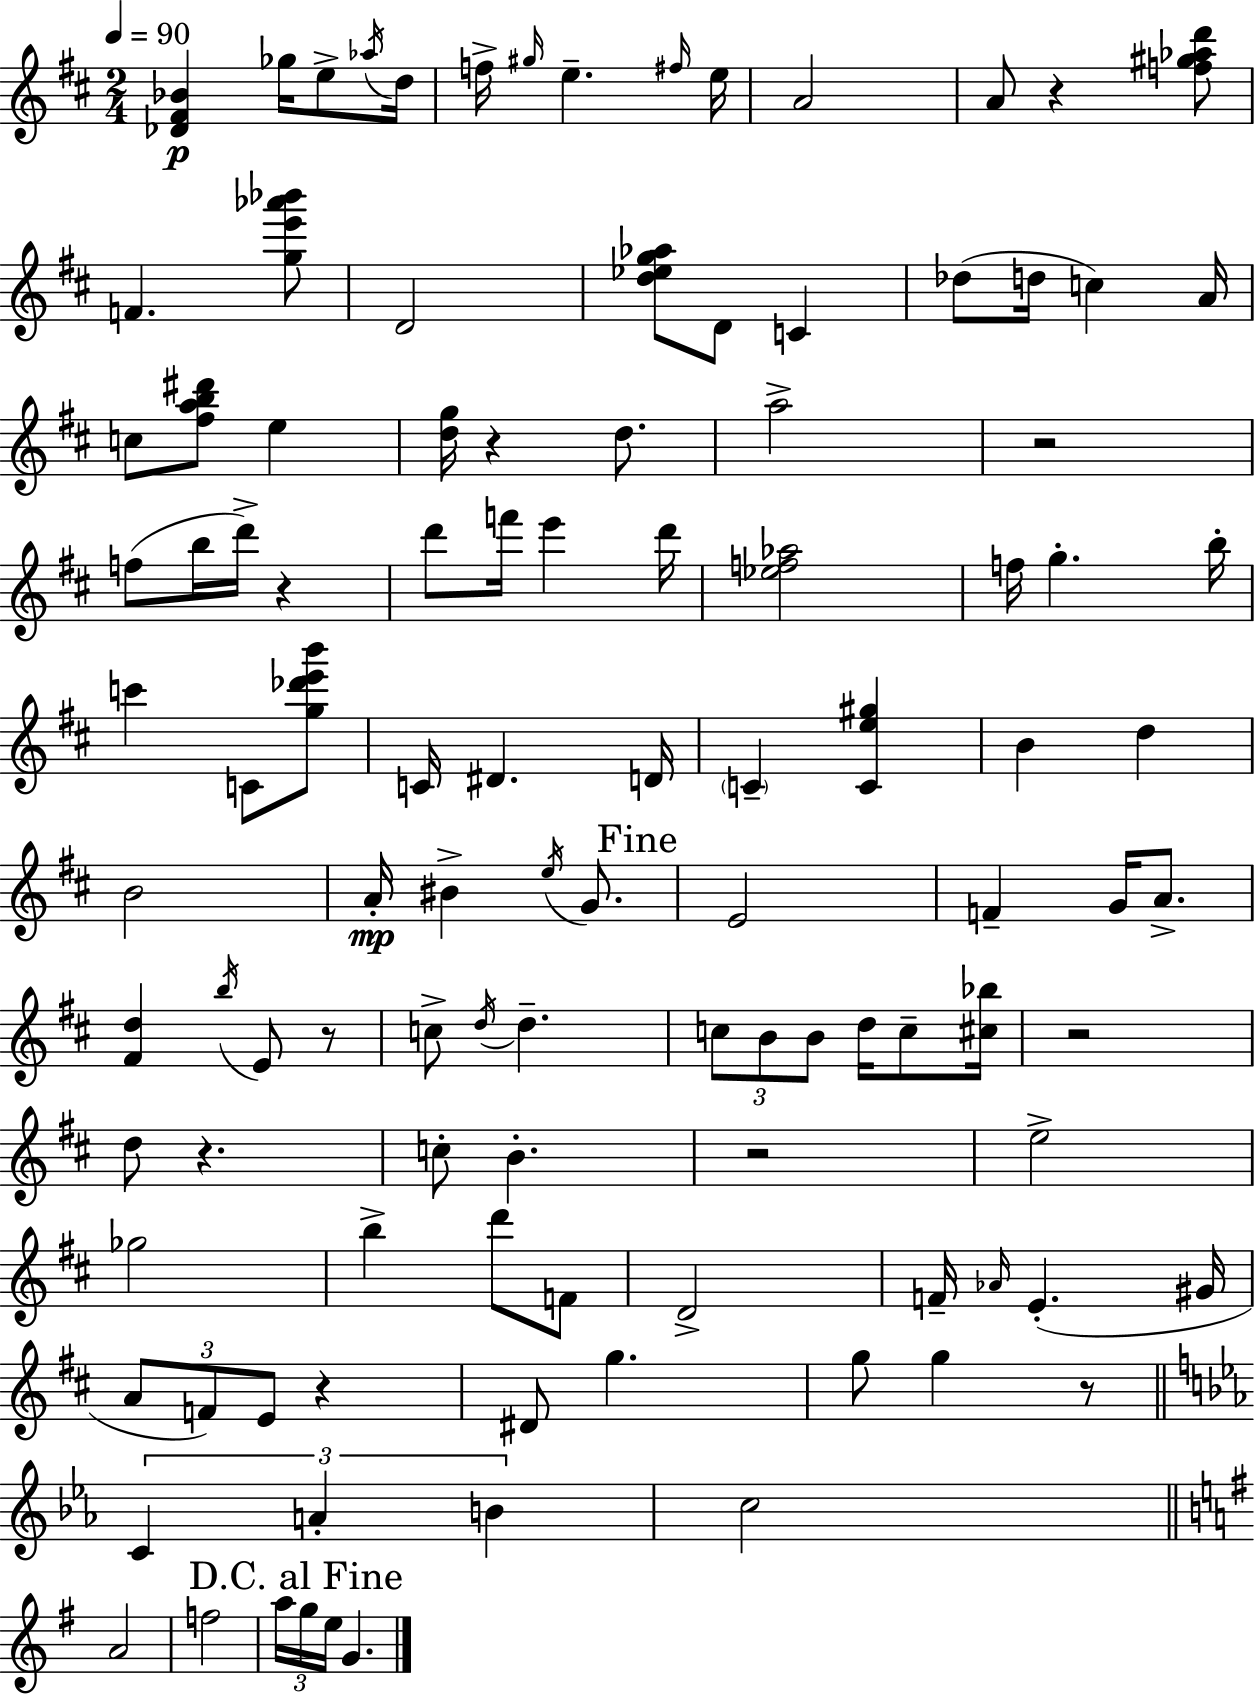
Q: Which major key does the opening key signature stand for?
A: D major